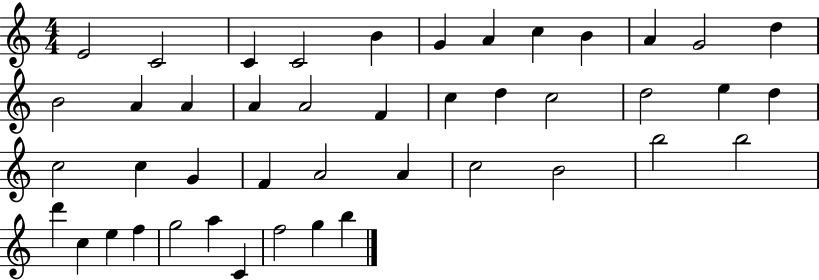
X:1
T:
M:4/4
L:1/8
K:C
E4 C4 | C2 C4 B2 | G2 A2 c2 B2 | A2 G4 d2 |
B4 A2 A2 | A2 A4 F2 | c2 d2 c4 | d4 e2 d2 |
c4 c2 G2 | F2 A4 A2 | c4 B4 | b4 b4 |
d'2 c2 e2 f2 | g4 a2 C2 | f4 g2 b2 |]